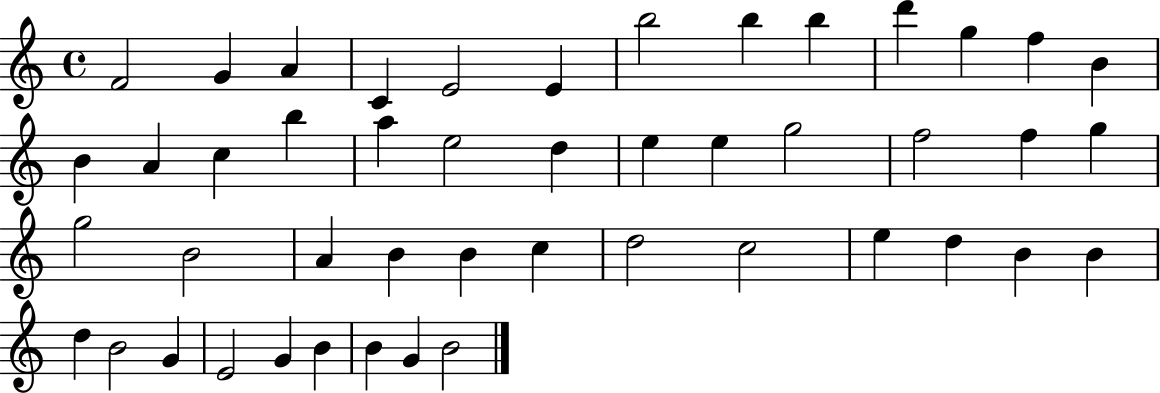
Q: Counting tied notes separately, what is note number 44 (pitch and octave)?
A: B4